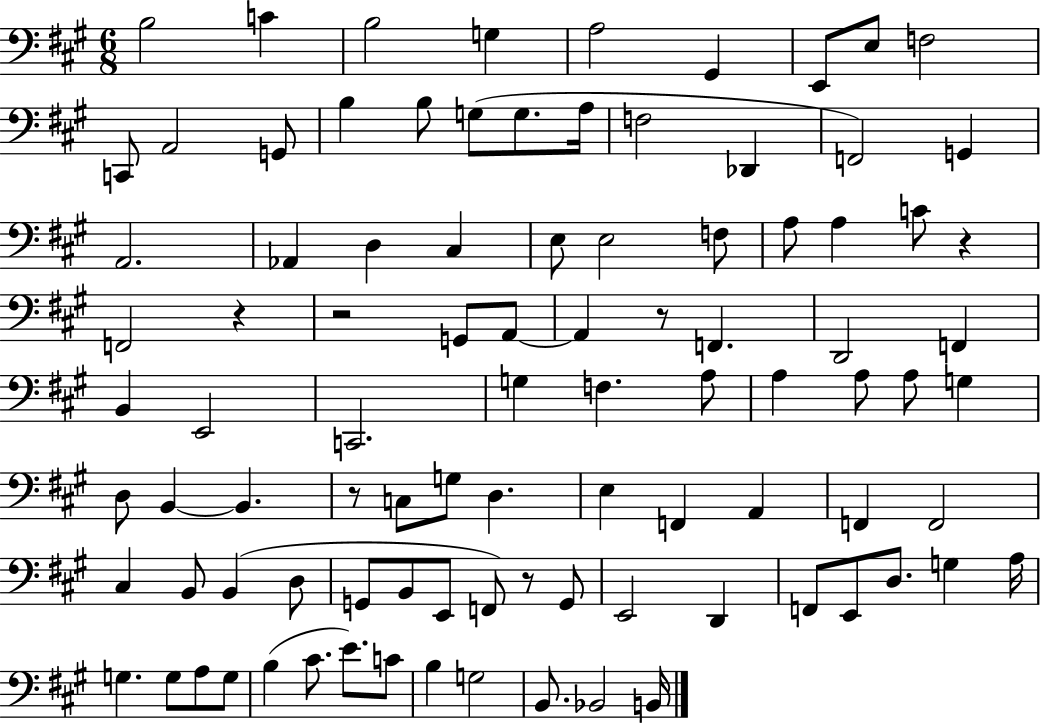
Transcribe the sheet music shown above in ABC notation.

X:1
T:
M:6/8
L:1/8
K:A clef=bass
B,4 =C2 | B,4 =G,2 | A,4 G,,2 | E,, E, =F,4 |
=C,, A,,4 =G,, | B,2 B, (=G, =G,3/2 A,/2 | =F,4 _D,,2 | =F,,4) =G,,2 |
A,,6 | _A,,2 D,2 C,2 | E, E,4 =F, | A, A,2 =C z2 |
=F,,4 z2 | z4 =G,, A,,- | A,,2 z =F,,3 | D,,4 =F,,2 |
B,,2 E,,4 | =C,,6 | =G,2 =F,3 A, | A,2 A, A, =G,2 |
D, B,,2- B,,3 | z =C, =G, D,3 | E,2 =F,,2 A,,2 | =F,,2 =F,,4 |
C,2 B,, (B,,2 D, | =G,, B,, E,, =F,,) z =G,, | E,,4 D,,2 | =F,, E,, D,3/2 =G,2 A,/2 |
=G,3 =G, A, =G, | (B,2 C3/2 E3/2) =C | B,2 =G,4 | B,,3/2 _B,,4 =B,,/2 |]